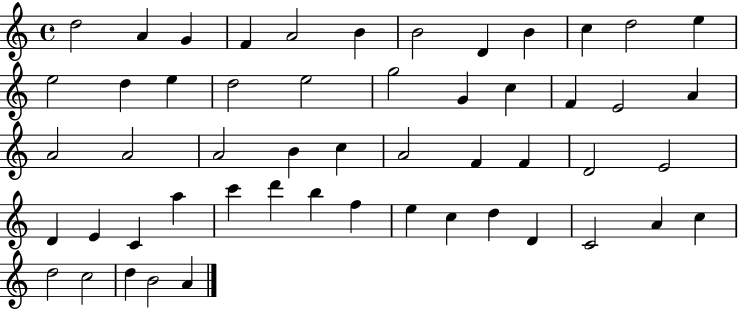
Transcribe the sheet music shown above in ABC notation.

X:1
T:
M:C
L:1/8
K:C
d4 A2 G2 | F2 A4 B2 | B4 D2 B2 | c2 d4 e2 |
e4 d2 e2 | d4 e4 | g4 G2 c2 | F2 E4 A2 |
A4 A4 | A4 B2 c2 | A4 F2 F2 | D4 E4 |
D2 E2 C2 a2 | c'2 d'2 b2 f2 | e2 c2 d2 D2 | C4 A2 c2 |
d4 c4 | d2 B4 A2 |]